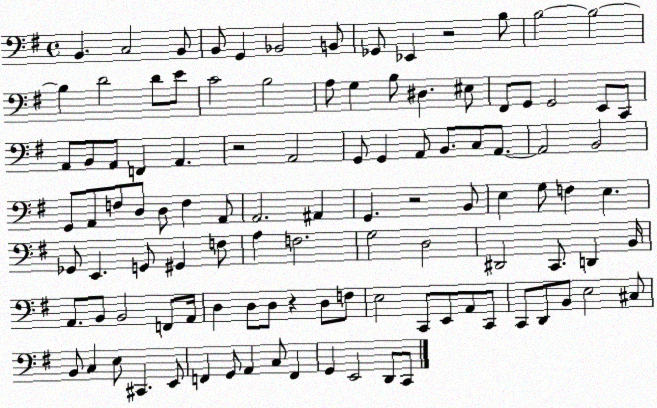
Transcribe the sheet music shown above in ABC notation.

X:1
T:
M:C
L:1/8
K:G clef=bass
B,,3 C,4 B,, | B,, G,,2 _B,,4 =B,, | _G,, _E,,2 z4 B, | B,4- B,4- |
B,2 D4 D E | C4 B,4 | A, G,2 B, ^D,3 ^E, | F,, G,, G,,4 E,, C,, |
A,, B,, A,, =F,,2 A,,3 | z4 A,,4 | G,, G,,2 A,, B,,3/2 C, A,,3/2- | A,,4 B,,4 |
G,, A,, =F, D, D, =F,2 A,, | A,,6 ^A,,2 | G,,3 z4 B,, | E,2 G, =F,2 E,3 |
_G,, E,,3 =G,, ^G,,2 =F, | A,2 =F,6 | G,4 D,4 | ^D,,4 C,,3/2 =D,,2 B,,/2 |
A,,3/2 B,, B,,4 =F,, A,,/2 | D,2 D, D, z2 D, =F, | E,4 C,, E,, A,, C,, | C,, D,, B,, E,4 ^C, |
B,, C,2 E, ^C,,3 E,, | =F,,2 G,, A,,2 C, =F,,2 | G,,2 E,,4 D,, C,, |]